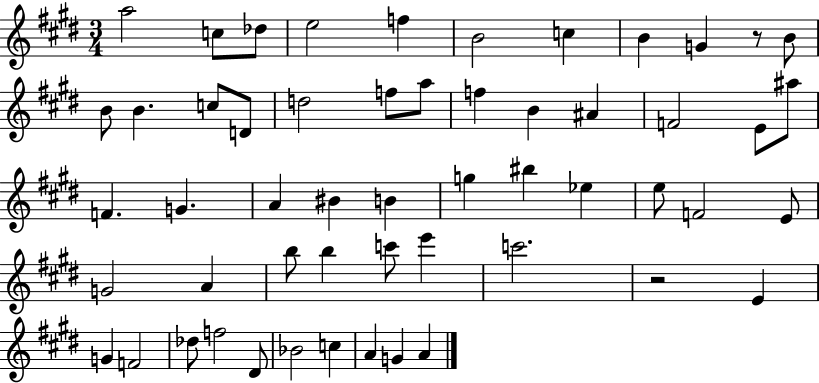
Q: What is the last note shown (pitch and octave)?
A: A4